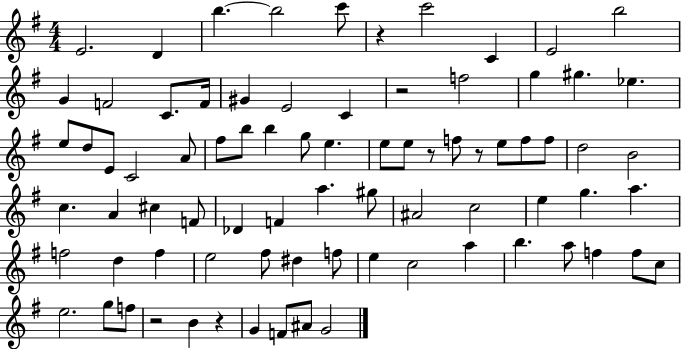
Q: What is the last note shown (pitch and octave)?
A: G4